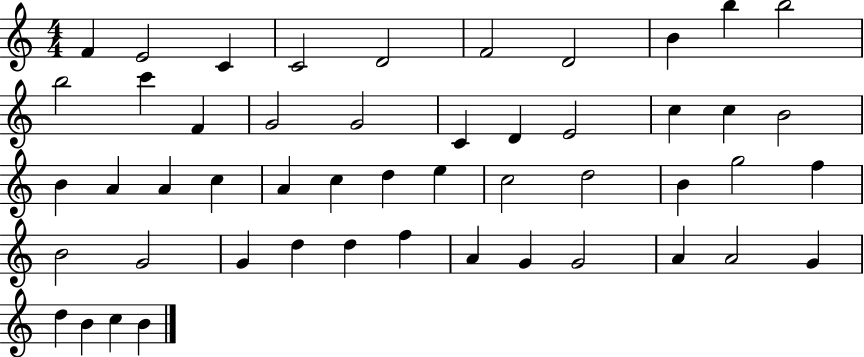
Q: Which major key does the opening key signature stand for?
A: C major